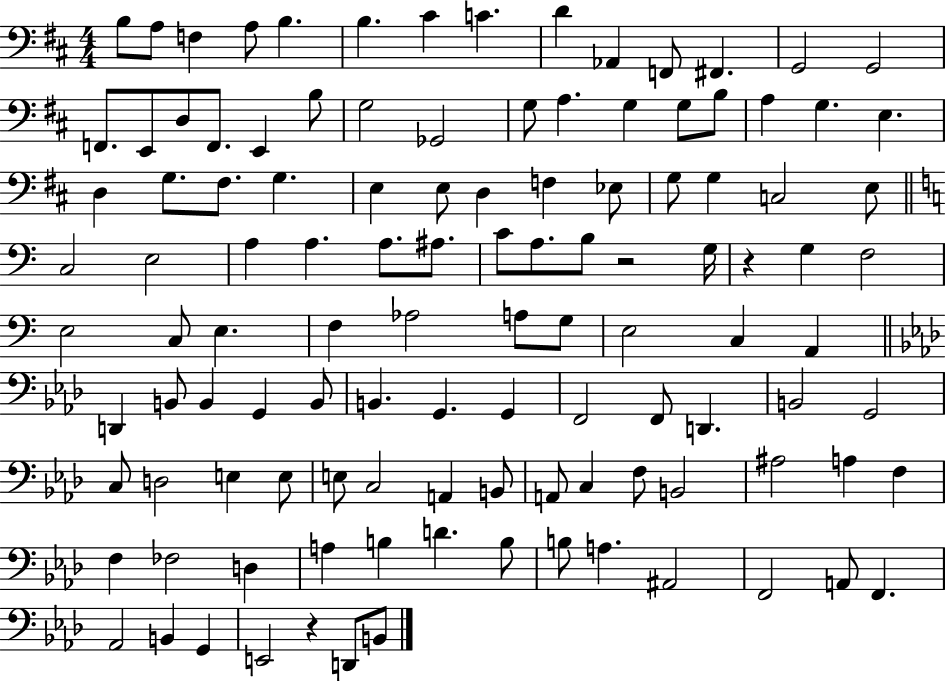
X:1
T:
M:4/4
L:1/8
K:D clef=bass
B, A, =F,2 A, B,3 | B,3 C2 =C3 | D2 _A,,2 =F,, ^F,,3 | G,,4 G,,4 |
=F,,3/2 E,, D, =F,,3/2 E,,2 B, | G,4 _G,,4 | G, A,3 G,2 G, B, | A,2 G,3 E,3 |
D,2 G,3/2 F,3/2 G,3 | E,2 E, D,2 =F,2 _E, | G, G,2 =C,4 E, ||
K:C clef=bass
C,4 E,4 | A,2 A,3 A,3/2 ^A,3/2 | C A,3/2 B, z4 G,/2 | z2 G,2 F,4 |
E,4 C, E,3 | F,2 _A,4 =A, G, | E,4 C,2 A,,2 ||
K:Ab clef=bass
=D,,2 =B,, =B,,2 G,,2 =B,, | =B,,3 G,,3 G,,2 | F,,4 F,, =D,,3 | =B,,4 G,,4 |
C, =D,4 =E,2 =E, | =E, C,4 =A,,2 =B,, | =A,, C,2 F, =B,,4 | ^A,4 =A,2 F,2 |
F,2 _F,4 =D,2 | =A,2 =B,2 =D3 =B, | =B, =A,3 ^A,,4 | F,,4 =A,, F,,3 |
A,,4 =B,,2 G,,2 | =E,,4 z2 =D,, =B,, |]